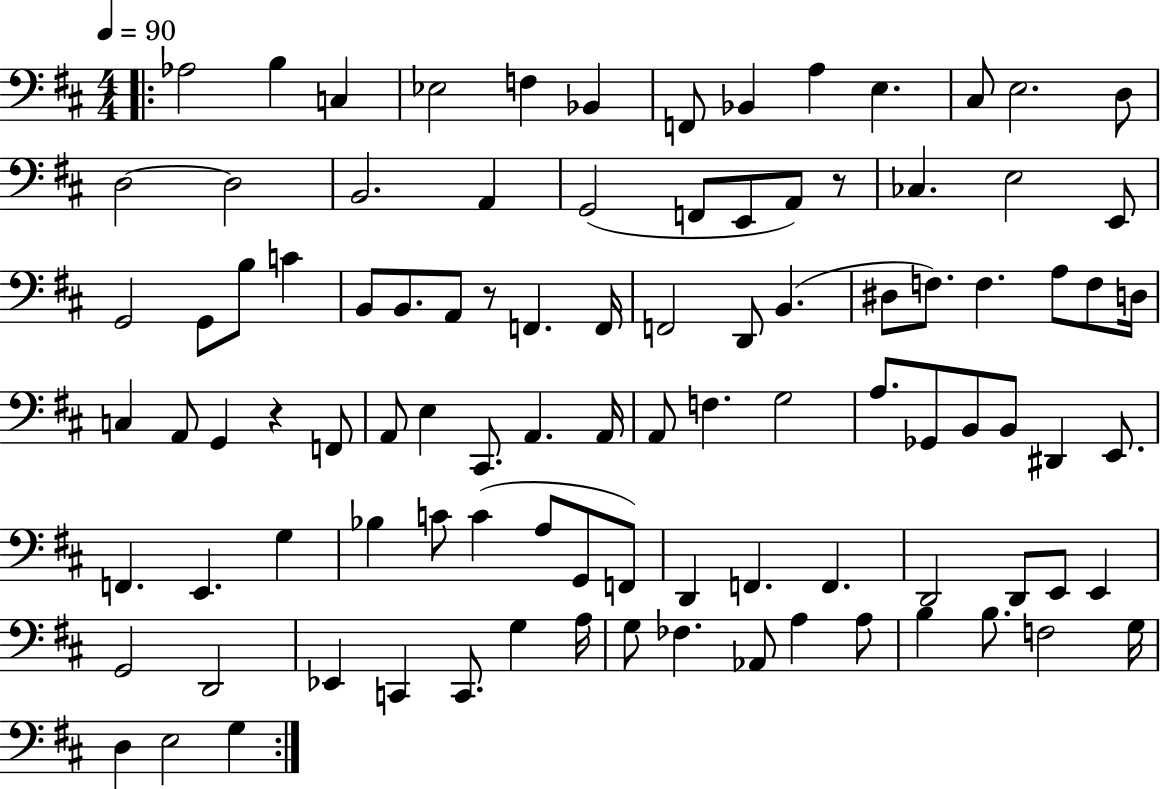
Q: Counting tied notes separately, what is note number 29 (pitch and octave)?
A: B2